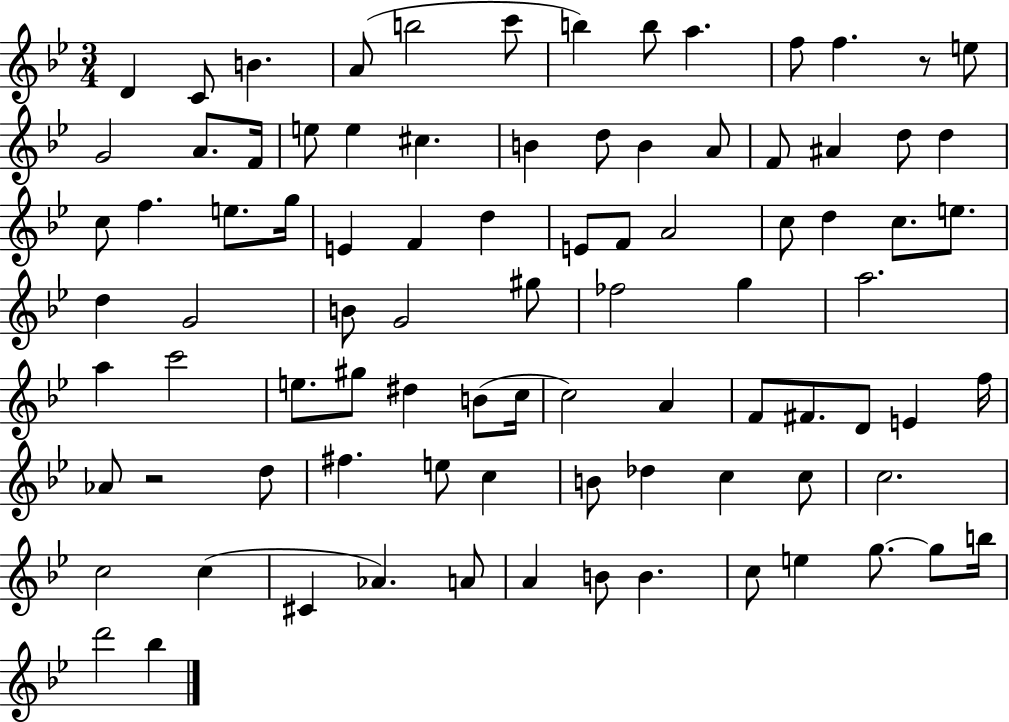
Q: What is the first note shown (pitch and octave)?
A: D4